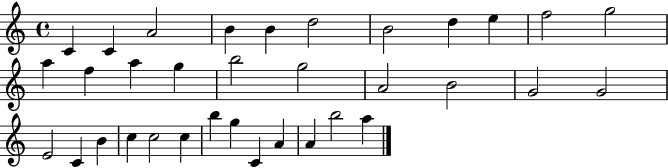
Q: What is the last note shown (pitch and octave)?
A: A5